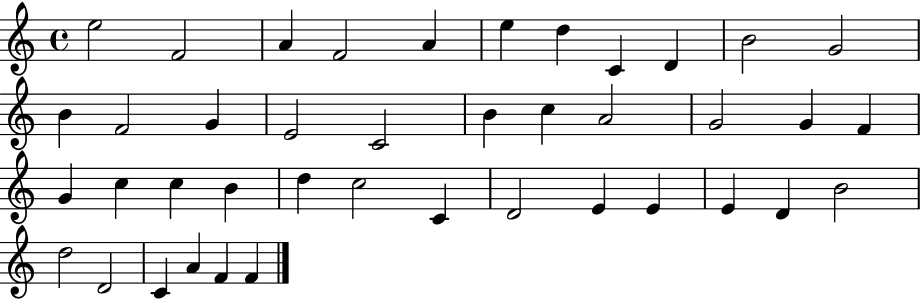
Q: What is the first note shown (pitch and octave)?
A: E5